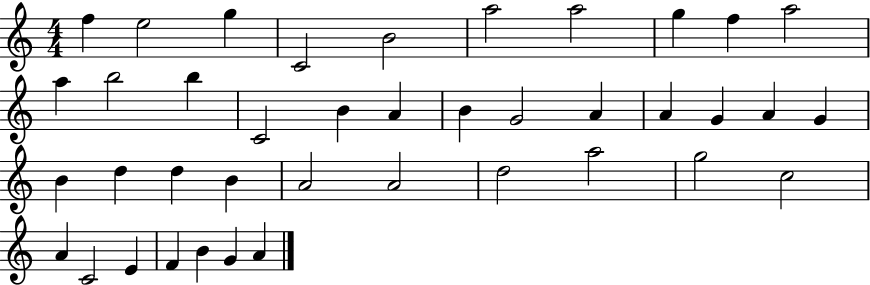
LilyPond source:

{
  \clef treble
  \numericTimeSignature
  \time 4/4
  \key c \major
  f''4 e''2 g''4 | c'2 b'2 | a''2 a''2 | g''4 f''4 a''2 | \break a''4 b''2 b''4 | c'2 b'4 a'4 | b'4 g'2 a'4 | a'4 g'4 a'4 g'4 | \break b'4 d''4 d''4 b'4 | a'2 a'2 | d''2 a''2 | g''2 c''2 | \break a'4 c'2 e'4 | f'4 b'4 g'4 a'4 | \bar "|."
}